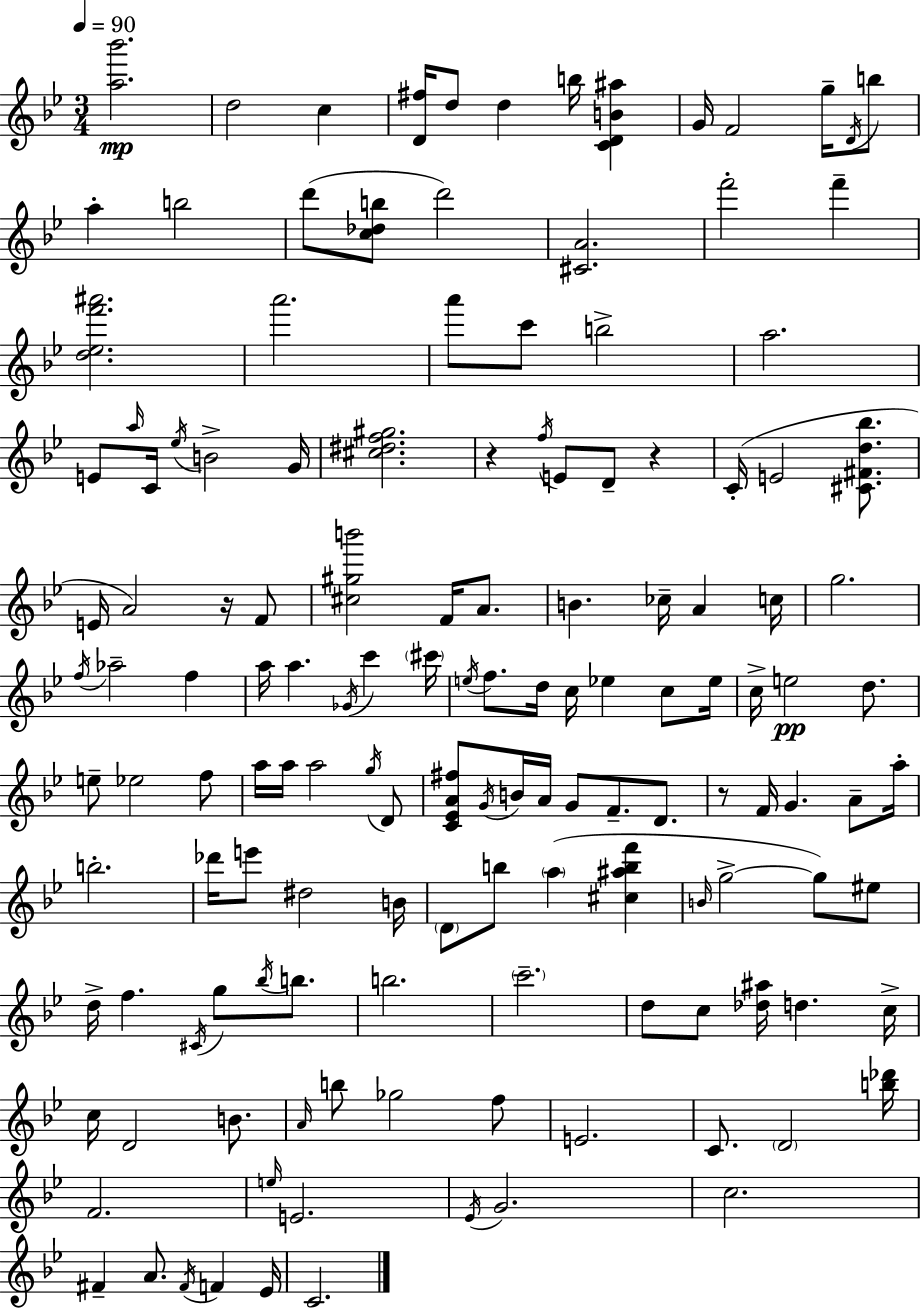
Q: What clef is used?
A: treble